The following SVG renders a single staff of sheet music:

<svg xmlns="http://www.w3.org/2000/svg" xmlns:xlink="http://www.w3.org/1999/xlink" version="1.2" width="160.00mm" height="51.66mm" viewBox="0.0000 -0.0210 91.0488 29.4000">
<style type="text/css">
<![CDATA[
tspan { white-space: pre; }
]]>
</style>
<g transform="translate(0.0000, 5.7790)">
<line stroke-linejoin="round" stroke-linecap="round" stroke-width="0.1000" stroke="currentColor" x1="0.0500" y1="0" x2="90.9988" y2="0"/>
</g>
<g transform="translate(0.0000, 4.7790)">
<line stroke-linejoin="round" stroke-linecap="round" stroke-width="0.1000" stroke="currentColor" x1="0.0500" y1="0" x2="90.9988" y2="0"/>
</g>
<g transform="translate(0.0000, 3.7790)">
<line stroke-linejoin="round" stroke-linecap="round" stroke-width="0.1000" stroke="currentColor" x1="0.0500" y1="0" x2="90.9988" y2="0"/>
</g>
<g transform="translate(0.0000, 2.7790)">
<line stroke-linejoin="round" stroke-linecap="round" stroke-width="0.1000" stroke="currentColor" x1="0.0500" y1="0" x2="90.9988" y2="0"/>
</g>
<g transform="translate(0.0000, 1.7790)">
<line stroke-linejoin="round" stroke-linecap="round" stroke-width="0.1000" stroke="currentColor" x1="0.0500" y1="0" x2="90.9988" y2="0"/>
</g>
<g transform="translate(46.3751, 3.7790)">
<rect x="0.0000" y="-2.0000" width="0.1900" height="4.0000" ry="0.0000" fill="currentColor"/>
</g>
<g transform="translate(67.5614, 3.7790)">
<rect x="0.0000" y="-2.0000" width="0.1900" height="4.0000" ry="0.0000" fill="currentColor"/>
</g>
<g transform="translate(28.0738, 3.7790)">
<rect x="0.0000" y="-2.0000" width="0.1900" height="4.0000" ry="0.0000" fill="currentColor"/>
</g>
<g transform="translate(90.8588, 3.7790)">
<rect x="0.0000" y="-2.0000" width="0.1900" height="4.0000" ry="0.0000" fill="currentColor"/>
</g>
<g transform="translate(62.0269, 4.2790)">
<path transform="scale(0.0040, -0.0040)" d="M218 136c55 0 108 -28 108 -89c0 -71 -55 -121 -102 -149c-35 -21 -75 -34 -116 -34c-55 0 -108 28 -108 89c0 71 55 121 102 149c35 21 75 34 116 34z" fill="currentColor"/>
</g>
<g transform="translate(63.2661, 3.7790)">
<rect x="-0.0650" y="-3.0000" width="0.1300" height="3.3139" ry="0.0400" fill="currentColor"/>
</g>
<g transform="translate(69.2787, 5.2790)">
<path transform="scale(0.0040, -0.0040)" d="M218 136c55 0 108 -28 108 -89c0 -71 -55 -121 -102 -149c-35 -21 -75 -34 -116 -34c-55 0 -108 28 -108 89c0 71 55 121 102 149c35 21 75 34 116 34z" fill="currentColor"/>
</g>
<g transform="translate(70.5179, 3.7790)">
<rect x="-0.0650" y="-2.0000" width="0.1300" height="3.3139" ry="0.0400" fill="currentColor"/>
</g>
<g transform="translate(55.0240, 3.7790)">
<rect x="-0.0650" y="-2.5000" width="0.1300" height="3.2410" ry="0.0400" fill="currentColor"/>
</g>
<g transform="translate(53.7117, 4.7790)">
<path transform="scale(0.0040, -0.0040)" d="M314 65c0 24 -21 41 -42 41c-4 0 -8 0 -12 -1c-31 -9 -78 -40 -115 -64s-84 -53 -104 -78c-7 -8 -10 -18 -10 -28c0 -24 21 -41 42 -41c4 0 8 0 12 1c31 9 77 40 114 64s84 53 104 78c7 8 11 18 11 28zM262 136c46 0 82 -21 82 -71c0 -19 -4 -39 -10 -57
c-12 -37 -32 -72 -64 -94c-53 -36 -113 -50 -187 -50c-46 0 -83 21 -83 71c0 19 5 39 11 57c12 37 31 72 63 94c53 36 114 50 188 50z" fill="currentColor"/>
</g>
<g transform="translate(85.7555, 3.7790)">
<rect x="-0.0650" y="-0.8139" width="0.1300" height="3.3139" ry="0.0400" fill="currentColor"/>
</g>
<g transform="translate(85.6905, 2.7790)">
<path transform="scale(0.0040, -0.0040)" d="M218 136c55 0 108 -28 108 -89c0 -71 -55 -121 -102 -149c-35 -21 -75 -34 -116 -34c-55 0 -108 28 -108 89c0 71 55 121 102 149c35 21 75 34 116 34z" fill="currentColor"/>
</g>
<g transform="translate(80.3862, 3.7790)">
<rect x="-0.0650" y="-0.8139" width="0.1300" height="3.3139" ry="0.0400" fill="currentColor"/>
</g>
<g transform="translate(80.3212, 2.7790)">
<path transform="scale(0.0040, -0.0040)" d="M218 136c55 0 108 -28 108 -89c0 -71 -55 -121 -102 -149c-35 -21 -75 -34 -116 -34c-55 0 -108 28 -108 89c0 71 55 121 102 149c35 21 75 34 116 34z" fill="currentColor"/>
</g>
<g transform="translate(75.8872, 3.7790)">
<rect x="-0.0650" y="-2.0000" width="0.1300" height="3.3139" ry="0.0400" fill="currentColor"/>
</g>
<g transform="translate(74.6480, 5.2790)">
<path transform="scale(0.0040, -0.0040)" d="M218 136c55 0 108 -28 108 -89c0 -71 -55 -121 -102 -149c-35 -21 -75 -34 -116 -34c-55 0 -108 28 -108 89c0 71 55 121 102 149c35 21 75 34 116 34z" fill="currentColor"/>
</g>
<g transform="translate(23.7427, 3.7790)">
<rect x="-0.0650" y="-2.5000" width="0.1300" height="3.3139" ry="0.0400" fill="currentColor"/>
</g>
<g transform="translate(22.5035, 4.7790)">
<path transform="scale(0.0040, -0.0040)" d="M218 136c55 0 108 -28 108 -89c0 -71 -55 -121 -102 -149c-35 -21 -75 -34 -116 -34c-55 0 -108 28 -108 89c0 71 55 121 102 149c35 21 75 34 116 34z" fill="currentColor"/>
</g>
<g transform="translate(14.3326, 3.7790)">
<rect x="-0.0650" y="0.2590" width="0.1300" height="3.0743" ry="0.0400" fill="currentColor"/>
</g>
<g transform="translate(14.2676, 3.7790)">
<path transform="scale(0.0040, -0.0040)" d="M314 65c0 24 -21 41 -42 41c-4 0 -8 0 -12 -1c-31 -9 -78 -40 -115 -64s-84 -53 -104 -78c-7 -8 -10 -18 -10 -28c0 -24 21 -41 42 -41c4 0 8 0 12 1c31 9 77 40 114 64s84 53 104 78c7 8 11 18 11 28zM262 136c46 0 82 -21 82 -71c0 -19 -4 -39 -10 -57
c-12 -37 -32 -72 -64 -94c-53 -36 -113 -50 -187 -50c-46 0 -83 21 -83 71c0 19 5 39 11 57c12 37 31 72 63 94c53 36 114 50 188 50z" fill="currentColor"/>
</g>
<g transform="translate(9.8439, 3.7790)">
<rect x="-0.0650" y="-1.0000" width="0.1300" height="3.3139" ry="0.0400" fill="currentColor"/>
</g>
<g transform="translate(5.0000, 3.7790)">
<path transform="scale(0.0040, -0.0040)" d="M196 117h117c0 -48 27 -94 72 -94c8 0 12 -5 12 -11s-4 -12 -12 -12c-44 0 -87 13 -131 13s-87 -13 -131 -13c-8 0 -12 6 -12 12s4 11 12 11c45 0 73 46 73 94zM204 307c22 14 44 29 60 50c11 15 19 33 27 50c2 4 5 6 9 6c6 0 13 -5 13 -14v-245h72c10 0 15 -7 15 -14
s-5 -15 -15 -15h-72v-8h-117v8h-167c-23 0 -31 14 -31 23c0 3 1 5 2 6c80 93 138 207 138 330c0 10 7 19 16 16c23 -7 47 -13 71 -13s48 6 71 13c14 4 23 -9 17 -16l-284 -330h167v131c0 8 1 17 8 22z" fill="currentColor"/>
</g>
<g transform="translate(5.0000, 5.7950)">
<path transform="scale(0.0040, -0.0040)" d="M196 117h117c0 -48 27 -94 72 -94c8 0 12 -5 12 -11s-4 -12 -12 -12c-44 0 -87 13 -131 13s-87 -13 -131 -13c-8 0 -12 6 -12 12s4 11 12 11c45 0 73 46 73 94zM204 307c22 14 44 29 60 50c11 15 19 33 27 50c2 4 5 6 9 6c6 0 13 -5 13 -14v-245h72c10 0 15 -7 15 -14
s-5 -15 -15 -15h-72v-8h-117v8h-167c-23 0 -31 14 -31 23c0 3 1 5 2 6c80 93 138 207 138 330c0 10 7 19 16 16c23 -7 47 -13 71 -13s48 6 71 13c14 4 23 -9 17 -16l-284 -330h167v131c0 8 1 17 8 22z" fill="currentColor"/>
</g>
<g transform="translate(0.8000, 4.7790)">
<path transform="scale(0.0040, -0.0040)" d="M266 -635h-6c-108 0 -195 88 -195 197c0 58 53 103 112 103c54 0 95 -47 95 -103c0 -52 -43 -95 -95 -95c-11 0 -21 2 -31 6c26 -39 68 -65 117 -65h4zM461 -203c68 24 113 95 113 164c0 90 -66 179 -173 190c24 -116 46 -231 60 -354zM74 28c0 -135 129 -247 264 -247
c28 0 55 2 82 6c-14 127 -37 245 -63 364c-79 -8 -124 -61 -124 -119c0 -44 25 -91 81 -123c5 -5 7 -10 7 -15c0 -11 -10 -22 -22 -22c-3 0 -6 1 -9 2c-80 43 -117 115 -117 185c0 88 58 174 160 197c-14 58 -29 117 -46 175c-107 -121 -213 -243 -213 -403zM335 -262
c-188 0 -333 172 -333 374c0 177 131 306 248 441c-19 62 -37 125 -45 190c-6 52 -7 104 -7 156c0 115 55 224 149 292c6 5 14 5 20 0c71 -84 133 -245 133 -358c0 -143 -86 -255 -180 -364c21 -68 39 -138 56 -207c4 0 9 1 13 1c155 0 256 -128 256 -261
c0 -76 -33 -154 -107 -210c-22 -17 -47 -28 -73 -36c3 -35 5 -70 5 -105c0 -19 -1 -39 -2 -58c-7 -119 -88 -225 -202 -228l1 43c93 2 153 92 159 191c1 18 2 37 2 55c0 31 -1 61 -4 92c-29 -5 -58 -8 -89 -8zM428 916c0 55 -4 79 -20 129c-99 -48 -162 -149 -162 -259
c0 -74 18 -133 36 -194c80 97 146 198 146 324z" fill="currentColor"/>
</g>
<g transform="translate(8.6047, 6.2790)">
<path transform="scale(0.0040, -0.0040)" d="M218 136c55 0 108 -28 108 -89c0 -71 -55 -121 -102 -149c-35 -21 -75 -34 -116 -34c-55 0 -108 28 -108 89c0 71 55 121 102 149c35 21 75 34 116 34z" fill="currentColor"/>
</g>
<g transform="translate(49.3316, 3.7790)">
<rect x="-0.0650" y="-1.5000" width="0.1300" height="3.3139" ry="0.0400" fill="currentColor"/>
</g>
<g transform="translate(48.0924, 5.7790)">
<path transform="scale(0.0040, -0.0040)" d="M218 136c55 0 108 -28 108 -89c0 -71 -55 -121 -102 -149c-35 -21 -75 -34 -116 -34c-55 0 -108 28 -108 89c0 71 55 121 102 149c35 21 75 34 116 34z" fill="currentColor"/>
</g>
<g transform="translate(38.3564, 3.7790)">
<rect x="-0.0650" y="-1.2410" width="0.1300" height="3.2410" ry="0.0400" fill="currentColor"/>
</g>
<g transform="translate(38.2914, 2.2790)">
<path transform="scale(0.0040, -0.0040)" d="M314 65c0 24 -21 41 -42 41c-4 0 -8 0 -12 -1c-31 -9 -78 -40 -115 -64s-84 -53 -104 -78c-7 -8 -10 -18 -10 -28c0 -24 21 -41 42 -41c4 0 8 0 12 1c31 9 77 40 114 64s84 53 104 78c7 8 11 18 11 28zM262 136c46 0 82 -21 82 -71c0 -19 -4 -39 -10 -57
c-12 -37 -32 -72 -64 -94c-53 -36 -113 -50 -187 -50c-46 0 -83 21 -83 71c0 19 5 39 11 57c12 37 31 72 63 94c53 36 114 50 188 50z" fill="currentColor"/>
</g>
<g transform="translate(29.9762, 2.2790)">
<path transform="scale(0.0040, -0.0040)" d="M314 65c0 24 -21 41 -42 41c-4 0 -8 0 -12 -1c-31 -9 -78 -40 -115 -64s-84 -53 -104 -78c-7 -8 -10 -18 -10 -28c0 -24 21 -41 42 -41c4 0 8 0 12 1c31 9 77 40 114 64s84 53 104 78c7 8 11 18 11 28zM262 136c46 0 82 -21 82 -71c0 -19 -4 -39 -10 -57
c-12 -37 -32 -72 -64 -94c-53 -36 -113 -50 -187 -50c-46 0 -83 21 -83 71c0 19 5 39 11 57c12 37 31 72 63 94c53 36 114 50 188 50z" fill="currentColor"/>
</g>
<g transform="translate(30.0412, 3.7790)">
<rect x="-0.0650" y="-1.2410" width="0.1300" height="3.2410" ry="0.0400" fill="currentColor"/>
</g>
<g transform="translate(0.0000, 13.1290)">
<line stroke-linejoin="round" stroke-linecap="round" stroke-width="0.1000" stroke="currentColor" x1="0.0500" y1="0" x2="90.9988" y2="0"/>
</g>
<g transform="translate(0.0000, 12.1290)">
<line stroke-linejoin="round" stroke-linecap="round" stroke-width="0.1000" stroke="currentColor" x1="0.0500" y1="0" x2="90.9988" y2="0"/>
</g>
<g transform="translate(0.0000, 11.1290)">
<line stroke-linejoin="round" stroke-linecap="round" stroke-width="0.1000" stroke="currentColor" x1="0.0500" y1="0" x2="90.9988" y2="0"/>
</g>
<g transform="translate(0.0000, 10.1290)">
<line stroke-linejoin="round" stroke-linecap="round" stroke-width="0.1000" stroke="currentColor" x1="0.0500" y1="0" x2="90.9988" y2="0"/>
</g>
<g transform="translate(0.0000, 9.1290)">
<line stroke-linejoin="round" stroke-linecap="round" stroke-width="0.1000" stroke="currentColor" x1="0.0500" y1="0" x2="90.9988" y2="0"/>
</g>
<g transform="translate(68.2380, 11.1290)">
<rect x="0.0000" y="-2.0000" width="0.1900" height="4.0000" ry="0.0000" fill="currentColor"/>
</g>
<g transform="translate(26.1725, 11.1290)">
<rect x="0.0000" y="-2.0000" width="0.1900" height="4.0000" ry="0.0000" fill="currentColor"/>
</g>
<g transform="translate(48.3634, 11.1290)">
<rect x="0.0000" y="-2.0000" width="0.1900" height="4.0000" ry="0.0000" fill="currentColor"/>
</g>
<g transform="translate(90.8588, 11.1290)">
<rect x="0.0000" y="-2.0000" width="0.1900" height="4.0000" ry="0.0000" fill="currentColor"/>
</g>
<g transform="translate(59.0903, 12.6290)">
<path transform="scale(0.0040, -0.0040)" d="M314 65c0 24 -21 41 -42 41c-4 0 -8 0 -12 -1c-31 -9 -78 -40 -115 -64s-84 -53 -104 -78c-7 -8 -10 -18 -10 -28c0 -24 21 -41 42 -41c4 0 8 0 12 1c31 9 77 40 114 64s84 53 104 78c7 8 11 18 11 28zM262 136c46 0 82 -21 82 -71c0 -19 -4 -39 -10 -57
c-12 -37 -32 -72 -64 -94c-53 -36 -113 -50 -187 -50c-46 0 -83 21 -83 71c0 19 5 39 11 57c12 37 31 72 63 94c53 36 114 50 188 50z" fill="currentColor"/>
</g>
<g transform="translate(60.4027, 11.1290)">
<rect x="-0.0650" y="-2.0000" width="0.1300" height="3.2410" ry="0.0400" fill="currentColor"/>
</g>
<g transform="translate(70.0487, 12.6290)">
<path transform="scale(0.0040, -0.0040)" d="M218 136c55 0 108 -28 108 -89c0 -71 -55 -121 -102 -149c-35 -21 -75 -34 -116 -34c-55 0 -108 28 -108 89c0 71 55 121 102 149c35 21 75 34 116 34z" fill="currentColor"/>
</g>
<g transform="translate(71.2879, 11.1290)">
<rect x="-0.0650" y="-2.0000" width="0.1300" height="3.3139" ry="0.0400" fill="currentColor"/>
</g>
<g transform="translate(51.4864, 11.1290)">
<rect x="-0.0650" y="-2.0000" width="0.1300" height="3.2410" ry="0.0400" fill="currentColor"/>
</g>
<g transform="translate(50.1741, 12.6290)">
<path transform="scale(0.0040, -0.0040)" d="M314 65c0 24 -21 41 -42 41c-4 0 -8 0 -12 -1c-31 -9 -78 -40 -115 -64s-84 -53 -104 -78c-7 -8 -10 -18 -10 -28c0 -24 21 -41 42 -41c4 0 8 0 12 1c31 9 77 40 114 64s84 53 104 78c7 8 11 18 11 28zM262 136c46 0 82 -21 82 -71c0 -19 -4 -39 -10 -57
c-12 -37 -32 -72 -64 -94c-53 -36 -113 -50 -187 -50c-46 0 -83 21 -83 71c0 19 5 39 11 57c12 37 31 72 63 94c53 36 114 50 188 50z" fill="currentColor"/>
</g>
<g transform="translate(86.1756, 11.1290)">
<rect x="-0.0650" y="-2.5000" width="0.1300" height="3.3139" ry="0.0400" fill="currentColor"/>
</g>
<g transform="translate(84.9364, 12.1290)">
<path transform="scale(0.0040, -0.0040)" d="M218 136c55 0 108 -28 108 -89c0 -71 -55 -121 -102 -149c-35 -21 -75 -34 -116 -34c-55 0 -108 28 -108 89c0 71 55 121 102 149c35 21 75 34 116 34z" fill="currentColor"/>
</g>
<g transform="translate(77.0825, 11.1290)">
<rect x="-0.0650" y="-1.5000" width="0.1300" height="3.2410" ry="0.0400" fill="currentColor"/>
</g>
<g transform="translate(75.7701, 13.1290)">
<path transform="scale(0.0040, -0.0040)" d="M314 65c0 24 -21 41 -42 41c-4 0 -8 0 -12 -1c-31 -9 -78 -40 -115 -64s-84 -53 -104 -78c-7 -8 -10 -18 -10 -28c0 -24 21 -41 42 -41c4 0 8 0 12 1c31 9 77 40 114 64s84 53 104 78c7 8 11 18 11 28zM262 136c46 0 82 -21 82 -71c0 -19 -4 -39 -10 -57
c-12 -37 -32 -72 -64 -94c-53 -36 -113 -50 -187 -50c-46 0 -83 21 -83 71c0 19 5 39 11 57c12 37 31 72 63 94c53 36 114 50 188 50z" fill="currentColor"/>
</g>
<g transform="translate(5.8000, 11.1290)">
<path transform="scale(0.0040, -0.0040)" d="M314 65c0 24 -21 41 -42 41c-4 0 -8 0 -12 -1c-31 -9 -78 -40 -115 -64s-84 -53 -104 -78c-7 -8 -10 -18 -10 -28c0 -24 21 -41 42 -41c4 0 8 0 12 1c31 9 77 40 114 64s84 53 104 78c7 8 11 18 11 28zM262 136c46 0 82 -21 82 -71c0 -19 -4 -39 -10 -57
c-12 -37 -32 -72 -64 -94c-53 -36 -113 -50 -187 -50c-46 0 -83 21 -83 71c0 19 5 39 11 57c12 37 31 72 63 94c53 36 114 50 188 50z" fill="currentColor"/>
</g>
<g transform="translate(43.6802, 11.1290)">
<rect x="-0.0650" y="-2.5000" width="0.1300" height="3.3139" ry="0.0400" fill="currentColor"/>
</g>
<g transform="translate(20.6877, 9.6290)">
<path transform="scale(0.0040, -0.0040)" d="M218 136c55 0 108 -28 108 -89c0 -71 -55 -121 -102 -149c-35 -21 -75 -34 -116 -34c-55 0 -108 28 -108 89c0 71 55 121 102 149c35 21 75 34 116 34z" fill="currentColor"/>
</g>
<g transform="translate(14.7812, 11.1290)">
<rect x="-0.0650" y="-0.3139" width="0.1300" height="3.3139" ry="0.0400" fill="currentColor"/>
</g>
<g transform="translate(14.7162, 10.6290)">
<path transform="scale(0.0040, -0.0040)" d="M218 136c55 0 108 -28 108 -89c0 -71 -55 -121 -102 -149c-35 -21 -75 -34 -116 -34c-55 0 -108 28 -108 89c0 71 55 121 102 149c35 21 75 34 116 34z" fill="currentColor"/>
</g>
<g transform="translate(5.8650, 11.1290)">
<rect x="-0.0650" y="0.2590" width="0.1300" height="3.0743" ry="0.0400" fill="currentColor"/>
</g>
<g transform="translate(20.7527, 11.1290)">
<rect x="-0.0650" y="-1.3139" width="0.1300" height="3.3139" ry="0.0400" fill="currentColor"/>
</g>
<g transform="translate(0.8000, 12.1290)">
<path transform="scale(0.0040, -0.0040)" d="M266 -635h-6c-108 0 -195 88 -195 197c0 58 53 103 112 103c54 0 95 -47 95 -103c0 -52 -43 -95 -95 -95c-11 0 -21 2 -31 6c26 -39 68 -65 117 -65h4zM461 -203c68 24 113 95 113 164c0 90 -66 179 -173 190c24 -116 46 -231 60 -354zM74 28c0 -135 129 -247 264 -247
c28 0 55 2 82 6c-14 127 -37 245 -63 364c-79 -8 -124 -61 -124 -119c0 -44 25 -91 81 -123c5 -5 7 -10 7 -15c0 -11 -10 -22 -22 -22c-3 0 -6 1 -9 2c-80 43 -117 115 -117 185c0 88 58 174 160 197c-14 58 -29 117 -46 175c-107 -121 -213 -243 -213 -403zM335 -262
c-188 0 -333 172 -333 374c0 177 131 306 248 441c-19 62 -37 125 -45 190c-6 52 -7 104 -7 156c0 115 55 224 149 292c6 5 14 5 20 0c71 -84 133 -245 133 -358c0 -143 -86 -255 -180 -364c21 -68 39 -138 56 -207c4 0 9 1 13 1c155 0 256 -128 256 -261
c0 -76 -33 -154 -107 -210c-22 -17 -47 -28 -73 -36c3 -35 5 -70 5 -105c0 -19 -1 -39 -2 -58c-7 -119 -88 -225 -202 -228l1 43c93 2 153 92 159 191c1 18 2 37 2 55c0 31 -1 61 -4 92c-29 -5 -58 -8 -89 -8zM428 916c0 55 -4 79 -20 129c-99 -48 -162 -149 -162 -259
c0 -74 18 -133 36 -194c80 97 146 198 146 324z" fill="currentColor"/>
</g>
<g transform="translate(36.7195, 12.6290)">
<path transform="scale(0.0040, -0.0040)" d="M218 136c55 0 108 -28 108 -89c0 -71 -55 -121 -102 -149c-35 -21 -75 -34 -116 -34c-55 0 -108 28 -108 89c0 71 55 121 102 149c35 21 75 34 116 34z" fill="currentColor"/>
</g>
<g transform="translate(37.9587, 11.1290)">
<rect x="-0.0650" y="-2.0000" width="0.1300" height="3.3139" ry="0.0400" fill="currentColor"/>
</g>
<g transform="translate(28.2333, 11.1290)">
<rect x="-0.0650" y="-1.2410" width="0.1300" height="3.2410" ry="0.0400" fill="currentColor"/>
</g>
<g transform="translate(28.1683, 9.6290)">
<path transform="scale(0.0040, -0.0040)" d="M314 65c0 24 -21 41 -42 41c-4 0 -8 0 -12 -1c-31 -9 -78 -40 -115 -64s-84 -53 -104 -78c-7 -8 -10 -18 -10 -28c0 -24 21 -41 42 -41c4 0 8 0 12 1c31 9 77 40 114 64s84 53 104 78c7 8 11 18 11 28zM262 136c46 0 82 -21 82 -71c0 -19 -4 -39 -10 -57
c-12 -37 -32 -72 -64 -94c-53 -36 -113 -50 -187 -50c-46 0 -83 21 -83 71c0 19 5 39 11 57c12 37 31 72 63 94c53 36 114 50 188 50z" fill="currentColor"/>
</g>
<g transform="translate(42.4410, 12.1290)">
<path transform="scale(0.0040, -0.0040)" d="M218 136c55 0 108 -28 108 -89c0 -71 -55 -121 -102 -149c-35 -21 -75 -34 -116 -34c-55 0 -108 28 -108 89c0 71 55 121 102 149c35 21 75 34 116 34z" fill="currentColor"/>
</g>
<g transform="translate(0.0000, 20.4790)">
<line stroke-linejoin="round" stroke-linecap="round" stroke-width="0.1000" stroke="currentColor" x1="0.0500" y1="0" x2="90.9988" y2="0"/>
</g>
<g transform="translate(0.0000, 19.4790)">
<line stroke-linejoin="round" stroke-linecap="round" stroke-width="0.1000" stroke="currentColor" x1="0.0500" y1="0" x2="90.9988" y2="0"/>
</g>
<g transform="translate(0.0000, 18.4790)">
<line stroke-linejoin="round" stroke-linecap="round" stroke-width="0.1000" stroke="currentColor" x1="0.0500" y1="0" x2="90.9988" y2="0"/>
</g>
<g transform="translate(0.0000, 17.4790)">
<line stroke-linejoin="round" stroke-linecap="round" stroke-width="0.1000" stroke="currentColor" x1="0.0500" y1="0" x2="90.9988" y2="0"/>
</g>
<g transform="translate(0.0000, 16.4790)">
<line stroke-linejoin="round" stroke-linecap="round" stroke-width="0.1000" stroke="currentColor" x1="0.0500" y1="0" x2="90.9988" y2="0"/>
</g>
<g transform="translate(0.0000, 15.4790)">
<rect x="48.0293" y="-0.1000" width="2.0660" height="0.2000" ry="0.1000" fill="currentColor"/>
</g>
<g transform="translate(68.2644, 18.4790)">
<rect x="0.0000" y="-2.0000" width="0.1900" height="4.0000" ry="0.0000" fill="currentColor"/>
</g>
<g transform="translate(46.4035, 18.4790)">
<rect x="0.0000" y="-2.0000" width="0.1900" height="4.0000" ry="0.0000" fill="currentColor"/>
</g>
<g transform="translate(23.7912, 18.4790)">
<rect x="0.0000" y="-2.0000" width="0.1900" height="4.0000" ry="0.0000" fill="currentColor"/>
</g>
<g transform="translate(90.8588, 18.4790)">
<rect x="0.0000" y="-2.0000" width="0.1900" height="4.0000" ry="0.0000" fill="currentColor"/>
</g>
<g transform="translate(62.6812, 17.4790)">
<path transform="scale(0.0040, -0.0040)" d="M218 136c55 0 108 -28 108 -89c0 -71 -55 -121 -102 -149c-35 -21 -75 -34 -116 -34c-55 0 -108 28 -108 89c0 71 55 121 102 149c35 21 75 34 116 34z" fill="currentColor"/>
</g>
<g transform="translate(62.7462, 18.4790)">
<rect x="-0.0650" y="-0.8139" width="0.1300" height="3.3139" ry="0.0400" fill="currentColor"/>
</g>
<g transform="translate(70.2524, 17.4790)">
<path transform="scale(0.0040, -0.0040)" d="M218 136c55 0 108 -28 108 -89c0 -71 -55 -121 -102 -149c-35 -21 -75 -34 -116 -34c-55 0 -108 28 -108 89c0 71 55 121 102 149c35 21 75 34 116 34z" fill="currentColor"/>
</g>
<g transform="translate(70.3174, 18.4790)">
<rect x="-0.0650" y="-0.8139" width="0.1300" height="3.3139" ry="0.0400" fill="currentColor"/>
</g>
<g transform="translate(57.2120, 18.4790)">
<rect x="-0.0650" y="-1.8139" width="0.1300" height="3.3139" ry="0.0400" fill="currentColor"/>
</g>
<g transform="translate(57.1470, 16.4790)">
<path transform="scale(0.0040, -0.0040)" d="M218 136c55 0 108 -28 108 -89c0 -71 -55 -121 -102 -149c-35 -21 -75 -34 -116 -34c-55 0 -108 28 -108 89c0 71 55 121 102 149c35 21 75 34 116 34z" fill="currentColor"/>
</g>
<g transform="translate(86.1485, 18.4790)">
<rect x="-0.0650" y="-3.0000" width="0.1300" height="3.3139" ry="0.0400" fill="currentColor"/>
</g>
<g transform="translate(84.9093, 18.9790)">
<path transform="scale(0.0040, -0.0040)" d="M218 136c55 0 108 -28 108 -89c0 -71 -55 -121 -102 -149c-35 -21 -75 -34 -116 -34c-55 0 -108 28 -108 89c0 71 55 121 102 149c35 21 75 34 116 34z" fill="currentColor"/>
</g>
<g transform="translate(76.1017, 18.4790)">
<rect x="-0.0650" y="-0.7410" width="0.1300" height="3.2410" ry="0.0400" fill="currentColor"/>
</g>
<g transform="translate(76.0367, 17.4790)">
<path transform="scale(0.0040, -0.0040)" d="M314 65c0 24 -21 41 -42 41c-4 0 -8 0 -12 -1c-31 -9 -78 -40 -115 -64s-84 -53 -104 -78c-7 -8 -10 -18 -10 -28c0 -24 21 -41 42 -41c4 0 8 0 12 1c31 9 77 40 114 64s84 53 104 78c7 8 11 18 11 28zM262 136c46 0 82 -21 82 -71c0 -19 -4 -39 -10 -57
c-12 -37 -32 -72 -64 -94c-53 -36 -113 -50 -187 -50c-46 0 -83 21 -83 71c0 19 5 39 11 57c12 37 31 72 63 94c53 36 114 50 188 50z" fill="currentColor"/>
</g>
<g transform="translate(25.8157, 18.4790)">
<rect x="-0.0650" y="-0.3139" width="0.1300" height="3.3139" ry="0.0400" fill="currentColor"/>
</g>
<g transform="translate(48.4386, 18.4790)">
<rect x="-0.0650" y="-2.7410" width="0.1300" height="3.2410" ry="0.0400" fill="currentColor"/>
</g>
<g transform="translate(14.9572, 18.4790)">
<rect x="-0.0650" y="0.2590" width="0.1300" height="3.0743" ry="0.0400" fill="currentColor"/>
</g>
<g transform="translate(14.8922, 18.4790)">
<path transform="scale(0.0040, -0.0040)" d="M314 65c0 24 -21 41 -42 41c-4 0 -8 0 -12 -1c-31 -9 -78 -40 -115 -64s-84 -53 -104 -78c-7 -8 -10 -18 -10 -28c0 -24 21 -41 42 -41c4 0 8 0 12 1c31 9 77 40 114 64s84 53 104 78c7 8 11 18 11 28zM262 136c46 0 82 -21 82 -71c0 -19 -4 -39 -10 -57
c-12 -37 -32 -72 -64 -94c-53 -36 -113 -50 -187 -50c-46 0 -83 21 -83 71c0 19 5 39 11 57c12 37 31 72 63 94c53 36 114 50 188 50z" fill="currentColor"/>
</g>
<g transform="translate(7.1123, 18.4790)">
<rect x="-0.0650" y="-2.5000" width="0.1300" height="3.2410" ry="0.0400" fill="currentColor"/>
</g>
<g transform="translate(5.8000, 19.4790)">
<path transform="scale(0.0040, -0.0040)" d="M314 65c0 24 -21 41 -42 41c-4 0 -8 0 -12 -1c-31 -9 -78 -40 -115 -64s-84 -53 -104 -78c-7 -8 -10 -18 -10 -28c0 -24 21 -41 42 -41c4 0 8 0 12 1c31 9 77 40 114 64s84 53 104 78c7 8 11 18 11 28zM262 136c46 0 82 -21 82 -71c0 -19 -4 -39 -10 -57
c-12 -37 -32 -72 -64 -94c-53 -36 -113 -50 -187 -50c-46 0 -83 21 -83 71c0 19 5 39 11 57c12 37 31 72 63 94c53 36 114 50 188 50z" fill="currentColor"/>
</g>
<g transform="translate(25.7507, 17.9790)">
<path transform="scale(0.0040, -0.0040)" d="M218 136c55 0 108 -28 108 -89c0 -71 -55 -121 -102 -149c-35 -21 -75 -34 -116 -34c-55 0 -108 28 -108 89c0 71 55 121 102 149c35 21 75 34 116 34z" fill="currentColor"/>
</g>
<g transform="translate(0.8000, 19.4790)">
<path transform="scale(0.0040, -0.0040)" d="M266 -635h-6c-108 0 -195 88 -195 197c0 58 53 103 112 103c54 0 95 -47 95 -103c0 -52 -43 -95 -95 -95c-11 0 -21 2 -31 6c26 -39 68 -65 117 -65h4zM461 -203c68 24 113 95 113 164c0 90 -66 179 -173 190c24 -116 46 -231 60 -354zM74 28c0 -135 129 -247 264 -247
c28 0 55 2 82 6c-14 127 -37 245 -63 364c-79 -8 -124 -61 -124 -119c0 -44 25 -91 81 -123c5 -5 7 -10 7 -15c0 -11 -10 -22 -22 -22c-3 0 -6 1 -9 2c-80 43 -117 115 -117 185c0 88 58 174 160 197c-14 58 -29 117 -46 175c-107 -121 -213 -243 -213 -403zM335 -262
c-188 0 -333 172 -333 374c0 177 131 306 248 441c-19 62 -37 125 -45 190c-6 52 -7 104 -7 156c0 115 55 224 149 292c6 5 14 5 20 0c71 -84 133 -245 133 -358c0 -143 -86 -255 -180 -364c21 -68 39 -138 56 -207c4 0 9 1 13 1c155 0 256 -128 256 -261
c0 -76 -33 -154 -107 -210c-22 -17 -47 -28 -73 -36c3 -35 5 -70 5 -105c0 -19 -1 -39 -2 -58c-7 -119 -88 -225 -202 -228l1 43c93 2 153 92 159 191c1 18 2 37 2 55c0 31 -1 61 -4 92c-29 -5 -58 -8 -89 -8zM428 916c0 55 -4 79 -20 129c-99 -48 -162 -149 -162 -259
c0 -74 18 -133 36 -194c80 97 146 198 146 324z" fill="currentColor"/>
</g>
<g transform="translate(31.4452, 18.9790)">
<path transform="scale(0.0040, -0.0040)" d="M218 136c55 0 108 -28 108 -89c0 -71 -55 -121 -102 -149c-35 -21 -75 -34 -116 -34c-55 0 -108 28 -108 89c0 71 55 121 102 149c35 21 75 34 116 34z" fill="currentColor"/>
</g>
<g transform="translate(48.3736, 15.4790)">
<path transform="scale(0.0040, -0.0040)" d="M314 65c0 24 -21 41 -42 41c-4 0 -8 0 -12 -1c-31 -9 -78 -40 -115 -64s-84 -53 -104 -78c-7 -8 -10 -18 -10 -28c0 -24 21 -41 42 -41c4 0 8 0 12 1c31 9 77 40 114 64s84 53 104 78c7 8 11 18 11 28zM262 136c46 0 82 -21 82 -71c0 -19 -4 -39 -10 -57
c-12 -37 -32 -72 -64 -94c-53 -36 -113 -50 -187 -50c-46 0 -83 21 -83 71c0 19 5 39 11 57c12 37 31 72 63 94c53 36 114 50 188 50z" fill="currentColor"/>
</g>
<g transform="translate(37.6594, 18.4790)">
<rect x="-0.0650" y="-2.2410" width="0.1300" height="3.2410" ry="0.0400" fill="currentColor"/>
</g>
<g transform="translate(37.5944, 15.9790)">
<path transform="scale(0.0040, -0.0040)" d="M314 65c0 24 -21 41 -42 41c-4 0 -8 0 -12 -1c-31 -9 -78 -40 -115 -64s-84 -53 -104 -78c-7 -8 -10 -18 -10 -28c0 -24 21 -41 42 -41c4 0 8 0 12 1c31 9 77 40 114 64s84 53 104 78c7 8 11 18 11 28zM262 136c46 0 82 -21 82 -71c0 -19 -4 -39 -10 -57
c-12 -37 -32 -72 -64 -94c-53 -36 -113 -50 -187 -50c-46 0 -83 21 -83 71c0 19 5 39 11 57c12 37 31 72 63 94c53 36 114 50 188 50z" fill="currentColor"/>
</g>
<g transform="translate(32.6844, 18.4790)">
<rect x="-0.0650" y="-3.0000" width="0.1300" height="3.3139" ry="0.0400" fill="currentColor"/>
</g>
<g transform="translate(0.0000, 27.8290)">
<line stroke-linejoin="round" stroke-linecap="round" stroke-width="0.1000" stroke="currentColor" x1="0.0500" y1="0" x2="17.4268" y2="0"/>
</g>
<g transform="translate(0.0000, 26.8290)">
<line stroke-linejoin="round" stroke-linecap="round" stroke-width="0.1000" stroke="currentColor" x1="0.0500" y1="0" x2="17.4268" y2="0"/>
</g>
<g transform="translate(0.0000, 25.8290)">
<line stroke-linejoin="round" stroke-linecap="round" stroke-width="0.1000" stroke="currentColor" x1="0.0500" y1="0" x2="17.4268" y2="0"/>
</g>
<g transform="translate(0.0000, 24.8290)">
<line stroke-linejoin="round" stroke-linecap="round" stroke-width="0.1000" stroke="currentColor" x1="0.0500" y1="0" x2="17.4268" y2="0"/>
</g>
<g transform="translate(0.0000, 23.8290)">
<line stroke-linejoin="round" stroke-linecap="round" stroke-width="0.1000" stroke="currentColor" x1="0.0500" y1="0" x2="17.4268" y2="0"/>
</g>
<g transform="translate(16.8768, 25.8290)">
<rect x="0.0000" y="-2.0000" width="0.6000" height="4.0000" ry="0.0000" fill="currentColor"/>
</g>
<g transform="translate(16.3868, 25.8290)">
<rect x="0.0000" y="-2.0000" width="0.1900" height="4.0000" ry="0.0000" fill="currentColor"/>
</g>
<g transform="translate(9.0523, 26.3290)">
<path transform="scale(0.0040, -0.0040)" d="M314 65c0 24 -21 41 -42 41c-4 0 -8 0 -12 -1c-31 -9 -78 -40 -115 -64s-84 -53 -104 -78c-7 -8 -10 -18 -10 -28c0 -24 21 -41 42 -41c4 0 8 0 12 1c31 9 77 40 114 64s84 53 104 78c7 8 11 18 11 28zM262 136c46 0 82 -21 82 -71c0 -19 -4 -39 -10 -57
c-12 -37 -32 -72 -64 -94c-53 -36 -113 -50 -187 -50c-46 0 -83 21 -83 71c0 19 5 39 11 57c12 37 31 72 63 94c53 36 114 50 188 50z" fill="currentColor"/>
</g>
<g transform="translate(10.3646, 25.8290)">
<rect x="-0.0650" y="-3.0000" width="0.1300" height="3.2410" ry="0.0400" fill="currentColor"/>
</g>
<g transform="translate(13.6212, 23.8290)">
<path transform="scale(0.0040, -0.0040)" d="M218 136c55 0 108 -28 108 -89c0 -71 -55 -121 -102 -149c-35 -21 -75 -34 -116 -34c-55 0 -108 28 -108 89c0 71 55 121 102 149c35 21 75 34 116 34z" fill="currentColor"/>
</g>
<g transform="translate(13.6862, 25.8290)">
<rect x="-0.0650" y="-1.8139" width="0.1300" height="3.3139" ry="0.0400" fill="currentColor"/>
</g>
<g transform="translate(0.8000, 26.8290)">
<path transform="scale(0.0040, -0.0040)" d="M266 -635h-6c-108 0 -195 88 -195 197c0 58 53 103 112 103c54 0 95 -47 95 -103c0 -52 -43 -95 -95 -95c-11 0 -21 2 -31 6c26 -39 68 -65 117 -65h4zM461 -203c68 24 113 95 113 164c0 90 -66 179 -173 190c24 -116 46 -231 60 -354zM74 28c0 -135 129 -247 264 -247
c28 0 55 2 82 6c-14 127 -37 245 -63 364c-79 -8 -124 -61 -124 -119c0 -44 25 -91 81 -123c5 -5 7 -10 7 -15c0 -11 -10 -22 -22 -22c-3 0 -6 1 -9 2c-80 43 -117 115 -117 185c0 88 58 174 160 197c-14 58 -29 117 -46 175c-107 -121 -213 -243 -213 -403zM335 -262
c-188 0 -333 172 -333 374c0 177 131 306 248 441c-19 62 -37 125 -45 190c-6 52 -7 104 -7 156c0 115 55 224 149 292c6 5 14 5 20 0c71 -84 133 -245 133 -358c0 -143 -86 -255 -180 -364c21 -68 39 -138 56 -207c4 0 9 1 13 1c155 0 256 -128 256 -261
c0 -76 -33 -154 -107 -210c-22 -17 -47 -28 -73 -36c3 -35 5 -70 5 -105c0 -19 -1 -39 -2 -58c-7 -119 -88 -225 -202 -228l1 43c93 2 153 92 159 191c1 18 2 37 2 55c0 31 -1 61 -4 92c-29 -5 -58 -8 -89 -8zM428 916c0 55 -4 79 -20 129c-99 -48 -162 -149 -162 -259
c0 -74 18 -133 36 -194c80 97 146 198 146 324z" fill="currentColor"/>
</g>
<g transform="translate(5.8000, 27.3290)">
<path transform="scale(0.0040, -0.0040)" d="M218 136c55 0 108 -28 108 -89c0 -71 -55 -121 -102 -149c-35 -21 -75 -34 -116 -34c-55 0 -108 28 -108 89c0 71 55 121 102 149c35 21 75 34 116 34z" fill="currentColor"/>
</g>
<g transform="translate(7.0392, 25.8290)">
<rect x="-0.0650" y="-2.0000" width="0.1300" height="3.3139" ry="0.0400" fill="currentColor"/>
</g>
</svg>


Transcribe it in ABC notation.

X:1
T:
M:4/4
L:1/8
K:C
D2 B4 G2 | e4 e4 | E2 G4 A2 | F2 F2 d2 d2 |
B4 c2 e2 | e4 F2 G2 | F4 F4 | F2 E4 G2 |
G4 B4 | c2 A2 g4 | a4 f2 d2 | d2 d4 A2 |
F2 A4 f2 |]